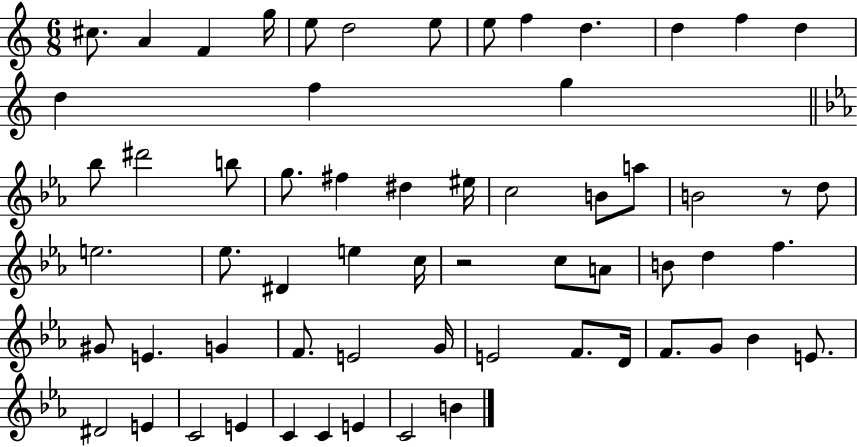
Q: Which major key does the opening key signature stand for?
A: C major